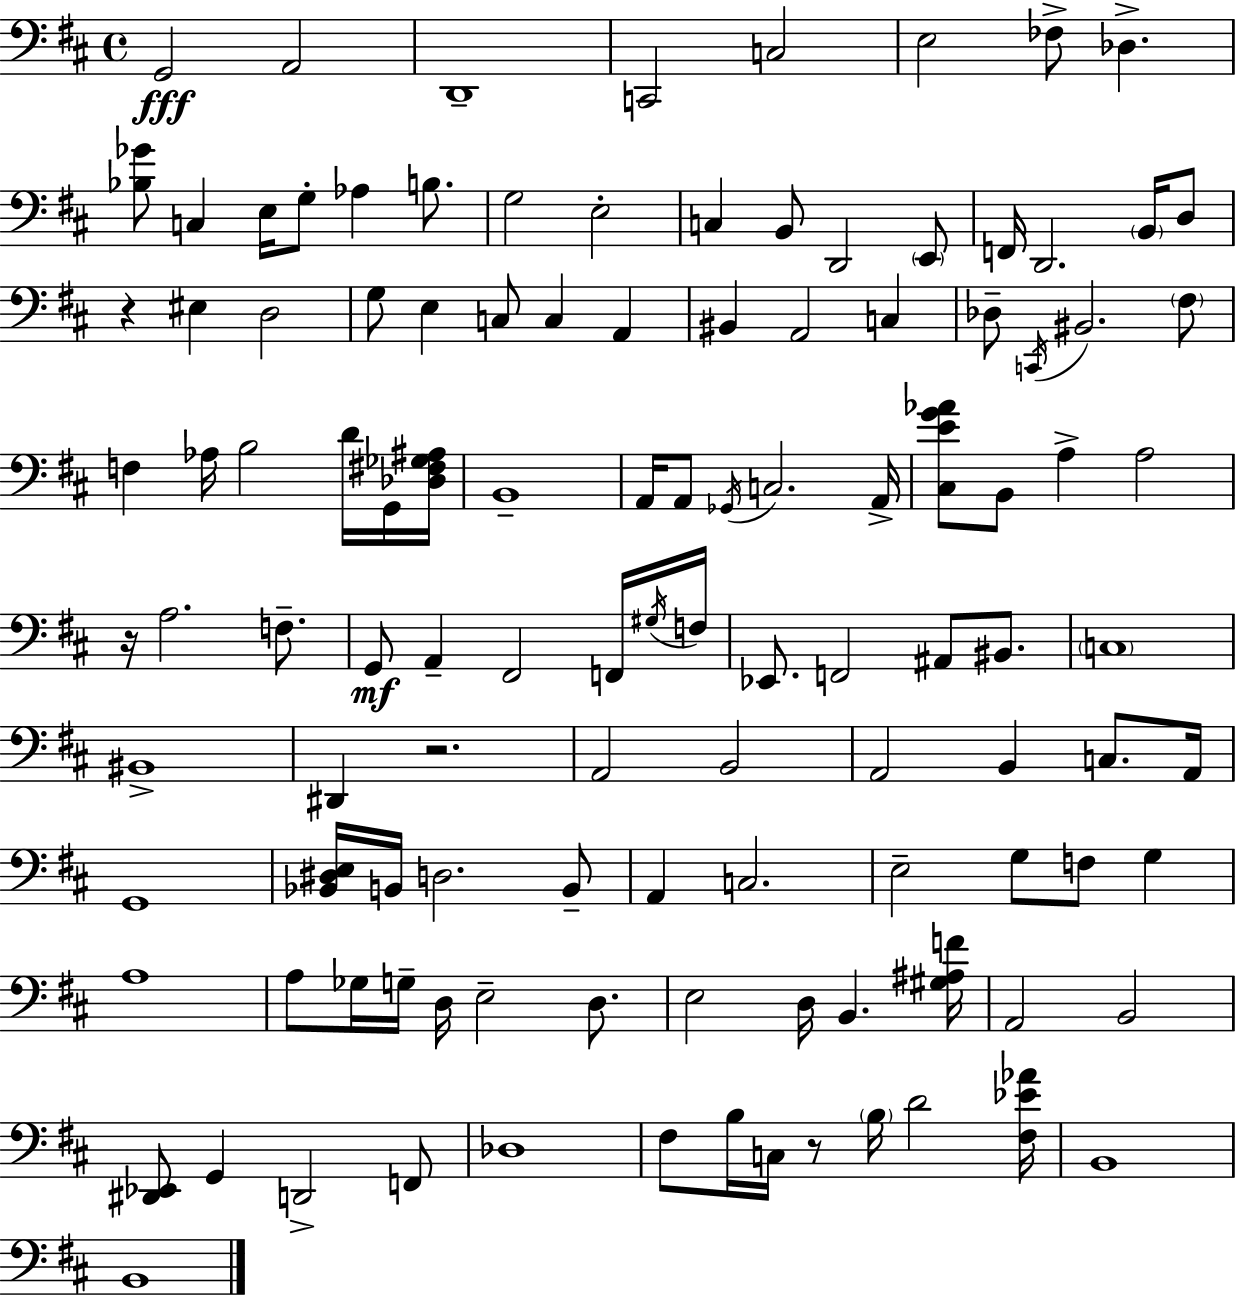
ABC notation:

X:1
T:
M:C
L:1/8
K:D clef=bass
!fff!G,,4 A,,4 | !tenuto!D,,8 | =C,,4 =C,4 | E,4 !accent!_F, !accent!_D,3 |
[_B,_G] =C,2 E,/2 .=G, _A,2 =B,3/2 | G,4 .E,4 | =C,2 B,, D,,4 E,, | =F,,/2 D,,6 B,,/2 D, |
z2 ^E,2 D,4 | G, E,2 =C, =C,2 A,,2 | ^B,,2 A,,4 =C,2 | !tenuto!_D, {/=C,,/2} ^B,,6 F, |
=F,2 _A,/2 B,4 D/2 G,,/2 [_D,^F,_G,^A,]/2 | !tenuto!B,,8 | A,,/2 A,, {/_G,,/2} =C,6 !accent!A,,/2 | [C,EG_A] B,, !accent!=A,2 =A,4 |
z/2 A,6 !tenuto!=F,3/2 | !mf!G,, !tenuto!A,,2 F,,4 =F,,/2 {/^G,/2} =F,/2 | _E,,3/2 =F,,4 ^A,, ^B,,3/2 | =C,8 |
!accent!^B,,8 | ^D,,2 z6 | A,,4 B,,4 | A,,4 B,,2 =C,3/2 A,,/2 |
G,,8 | [_B,,^D,E,]/2 =B,,/2 =D,6 !tenuto!=B,, | A,,2 =C,6 | !tenuto!E,4 G, =F, G,2 |
A,8 | A, _G,/2 !tenuto!=G,/2 D,/2 !tenuto!E,4 D,3/2 | E,4 D,/2 B,,3 [^G,^A,=F]/2 | A,,4 B,,4 |
[^D,,_E,,] G,,2 !accent!=D,,4 =F,, | _D,8 | F, B,/2 =C,/2 z B,/2 D4 [F,_E_A]/2 | B,,8 |
B,,8 |]